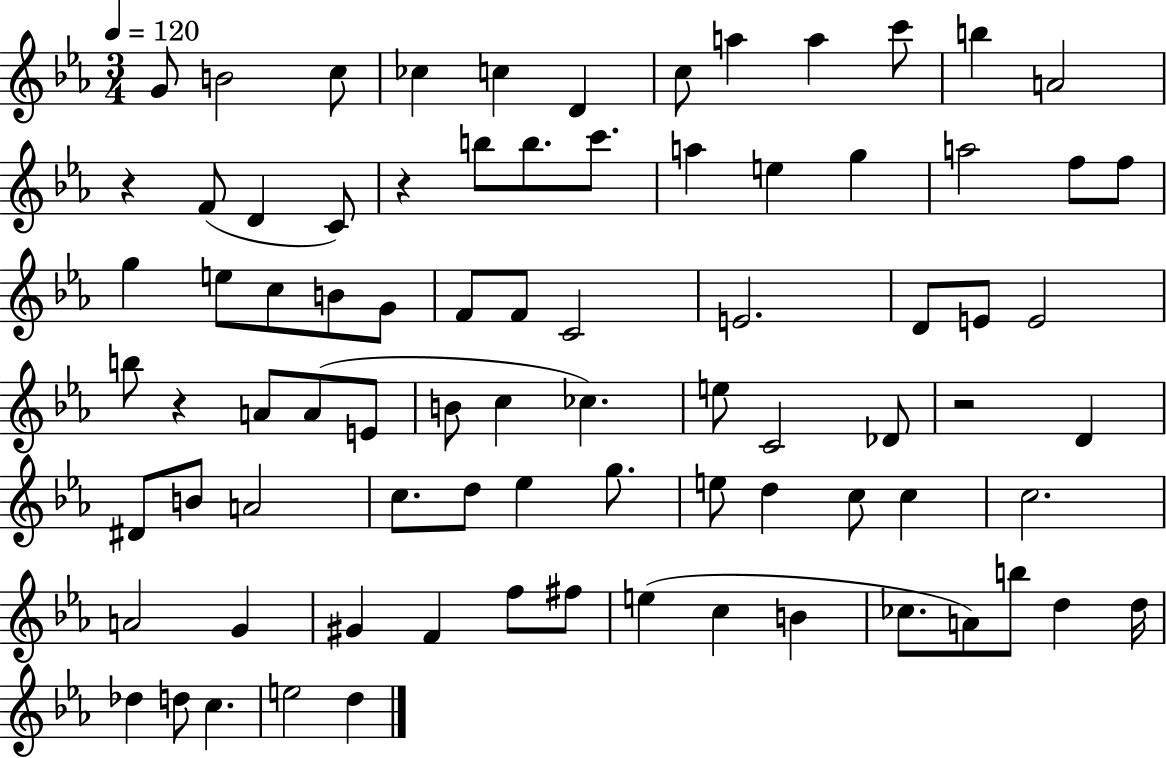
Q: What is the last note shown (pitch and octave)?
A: D5